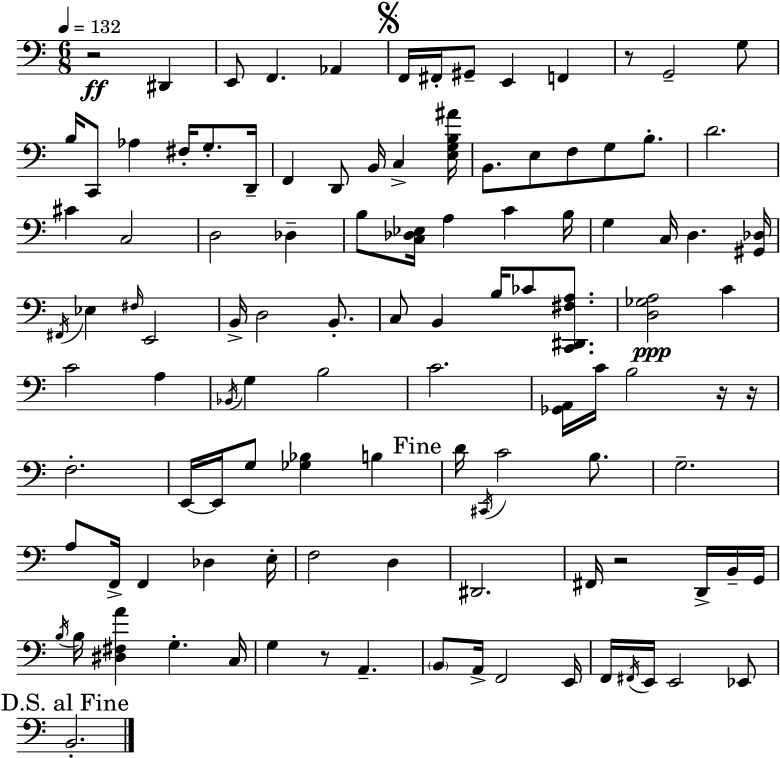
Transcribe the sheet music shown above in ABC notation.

X:1
T:
M:6/8
L:1/8
Q:1/4=132
K:C clef=bass
!ff!z4 ^D,,2 | E,, F,,3 _A,,2 !segno!| F,,/2 .^F,,/2 !tenuto!^G,, E,,2 =F,,2 | z !tenuto!G,,4 G, |
B,/2 C,, _A,2 .^F,/2 .G,3/2 !tenuto!D,,/2 | F,,2 D,, B,,/2 !accent!C,2 [E,G,B,^A]/2 | B,,3/2 E, F, G, .B,3/2 | D6 |
^C2 =C,4 | D,4 !tenuto!_D,2 | B, [C,_D,_E,]/2 A,2 C2 B,/2 | G,2 C,/2 D,3 [^G,,_D,]/2 |
{/^F,,/2} _E,2 {^F,/2} =E,,4 | !accent!B,,/2 D,4 .B,,3/2 | C, B,,2 B,/2 _C [=C,,^D,,^F,A,]3/2 | !ppp![D,_G,A,]4 C2 |
C4 A,2 | {/_B,,/2} G,2 =B,4 | C6 | [_G,,A,,]/2 C/2 B,4 z/2 z/2 |
.F,6 | E,,/2- E,,/2 G, [_G,_B,]2 =B,2 "^Fine"| D/2 {/^C,,/2} =C4 B,3/2 | !tenuto!G,6 |
A, !accent!F,,/2 F,,2 _D,2 .E,/2 | F,4 D,2 | ^D,,6 | ^F,,/2 z4 !accent!D,,/2 !tenuto!B,,/2 G,,/2 |
{/B,/2} B,/2 [^D,^F,A]2 .G,3 C,/2 | G,2 z !tenuto!A,,3 | B,, !accent!A,,/2 F,,4 E,,/2 | F,,/2 {/^F,,/2} E,,/2 E,,4 _E,, |
.B,,6 "^D.S. al Fine"|]